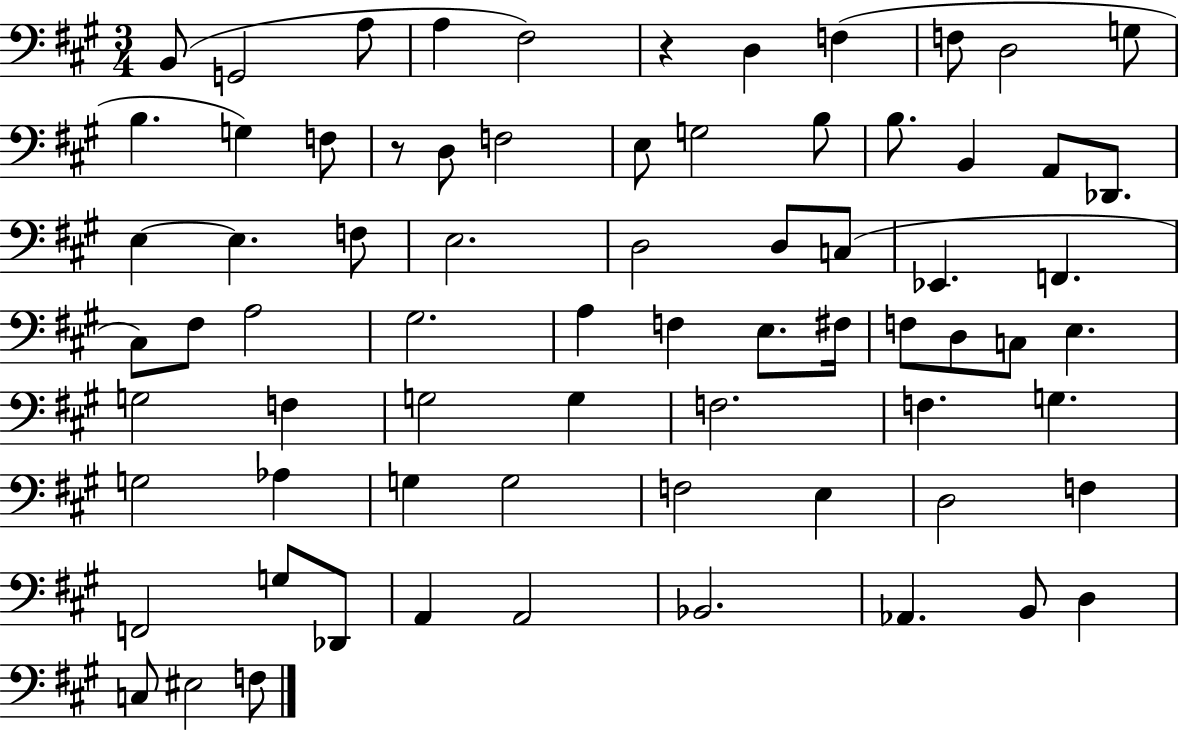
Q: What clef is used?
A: bass